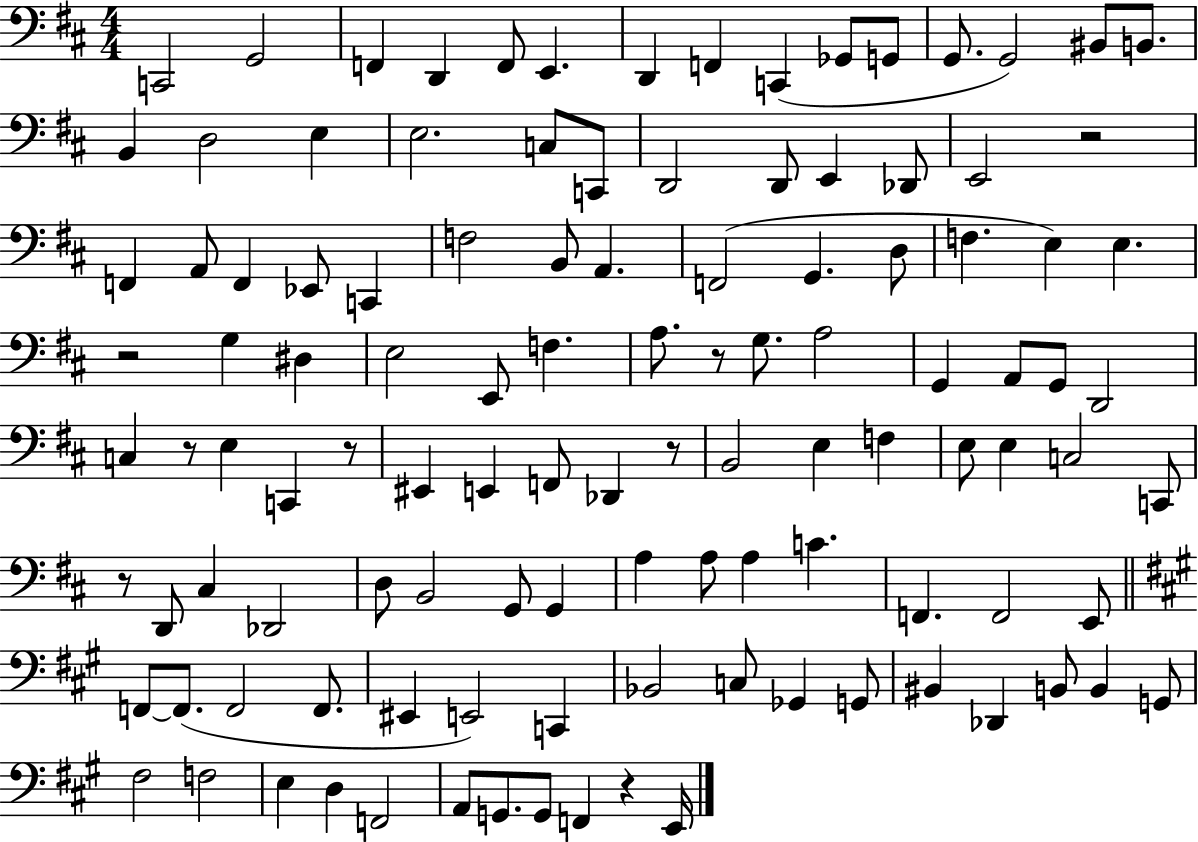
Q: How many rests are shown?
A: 8